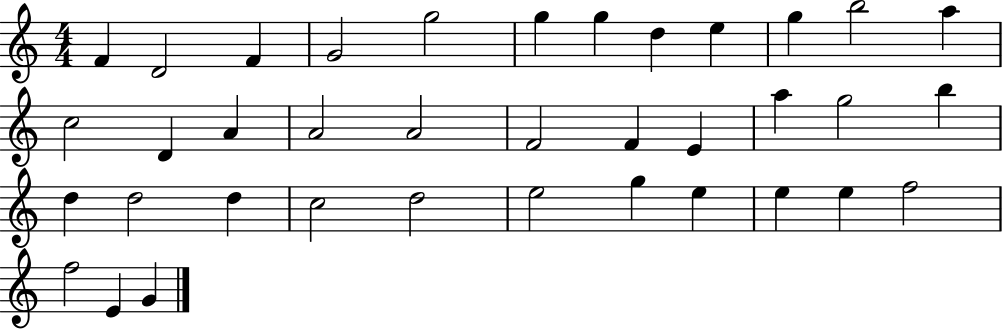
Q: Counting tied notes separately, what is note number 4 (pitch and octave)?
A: G4